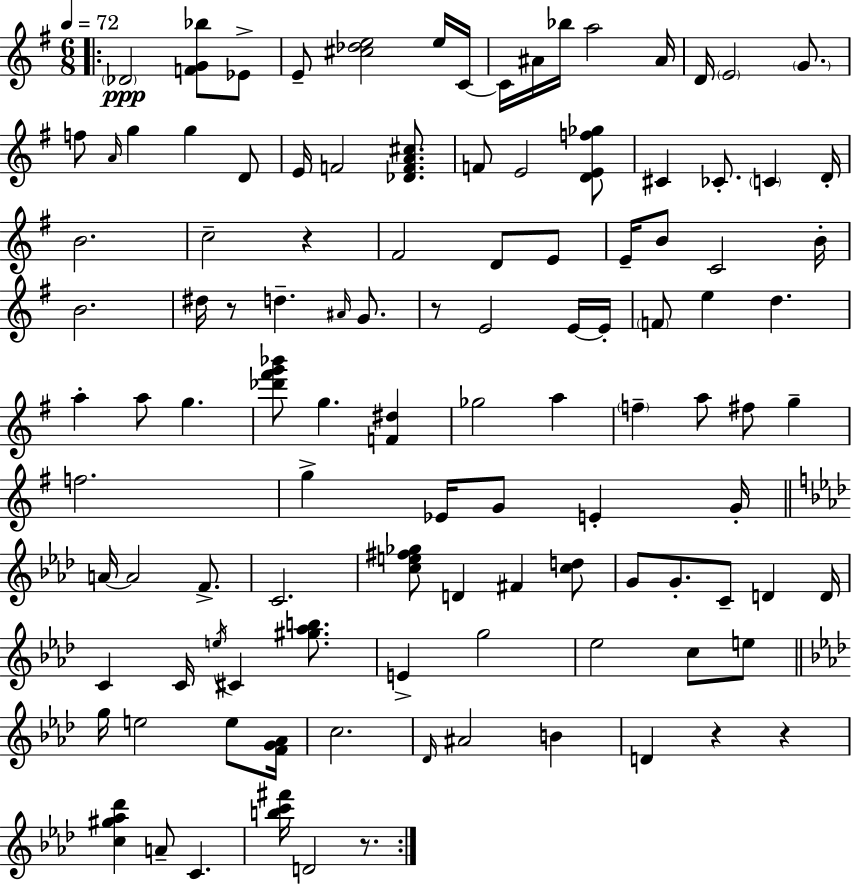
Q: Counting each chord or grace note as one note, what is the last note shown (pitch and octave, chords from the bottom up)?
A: D4